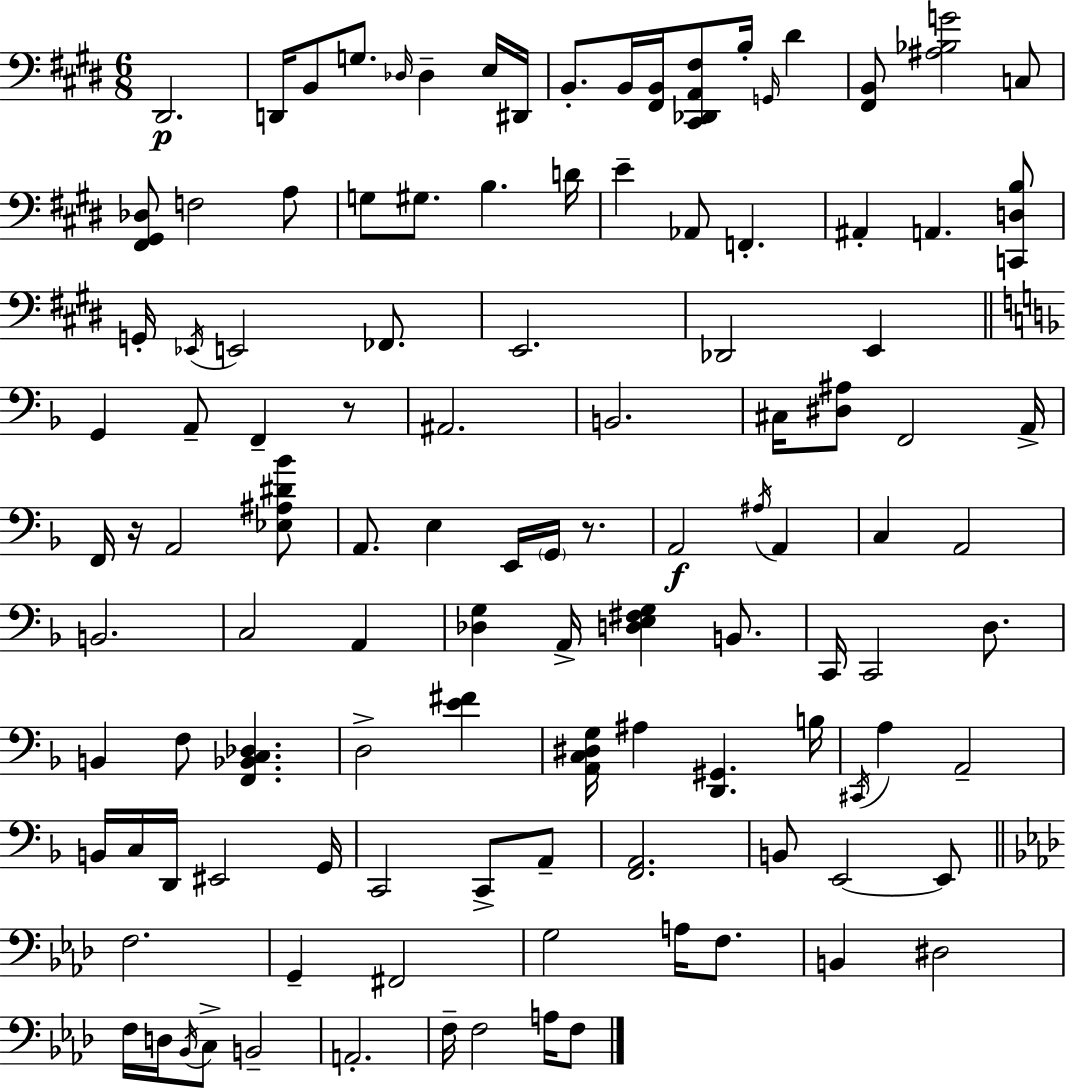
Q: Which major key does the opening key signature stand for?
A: E major